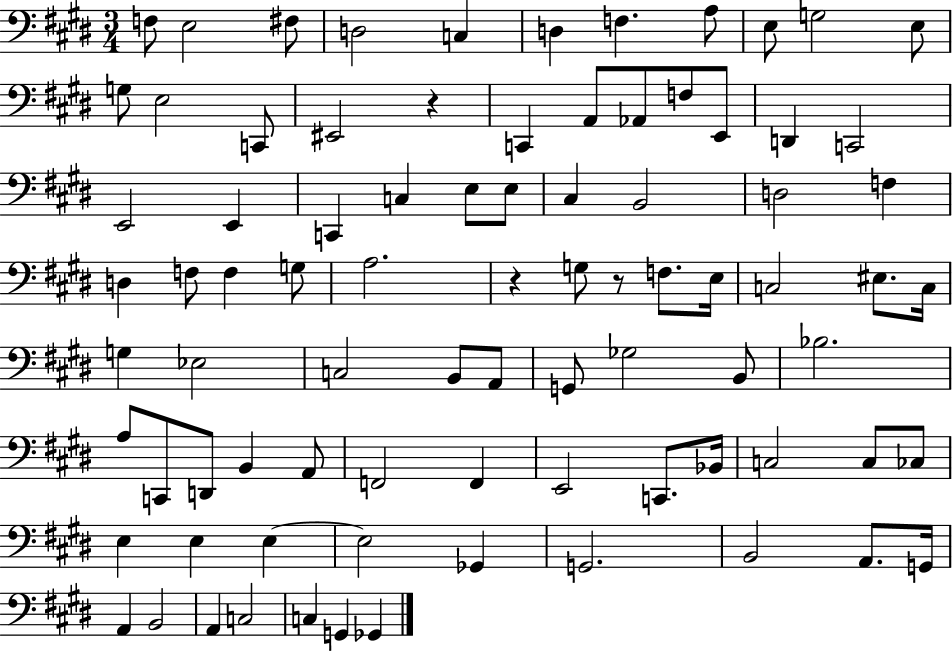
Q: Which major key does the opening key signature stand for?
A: E major